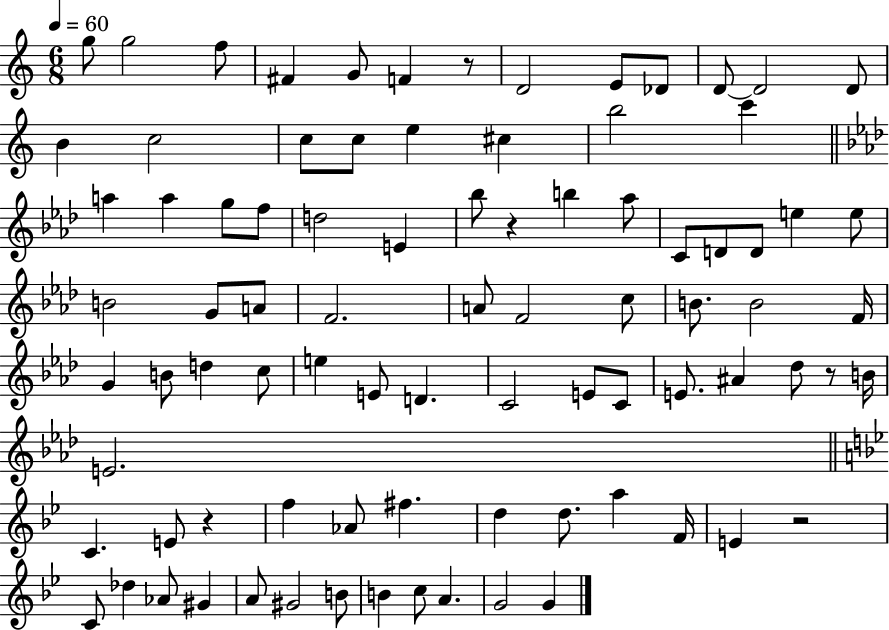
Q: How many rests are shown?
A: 5